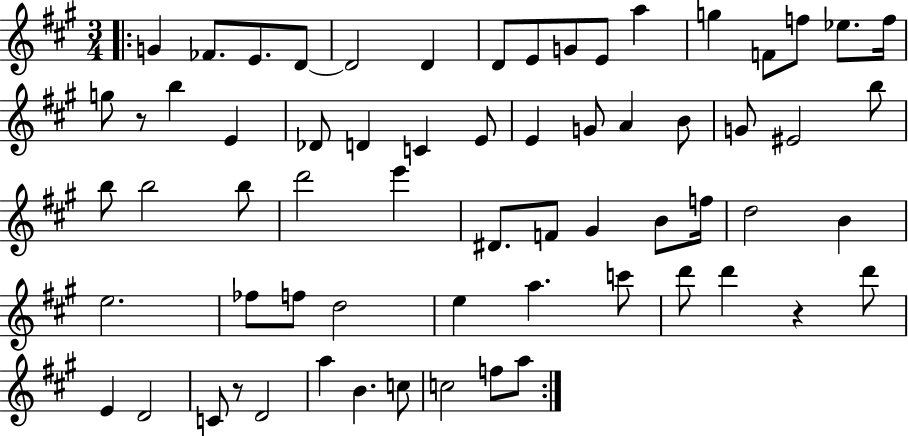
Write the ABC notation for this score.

X:1
T:
M:3/4
L:1/8
K:A
|: =G2 _F3/2 E3/2 D- | D4 D2 | D E =G E a2 | =g2 =F =f _e3/2 =f/2 |
=g z b2 E2 | _D =D2 =C2 E | E2 =G A2 B | =G ^E4 b |
b b4 b | d'4 e'2 | ^D3/2 =F G2 B =f/2 | d4 B2 |
e6 | _f =f d4 | e2 a3 =c' | d' d'2 z2 d' |
E2 D4 | =C z D4 | a2 B3 =c | =c4 =f a :|